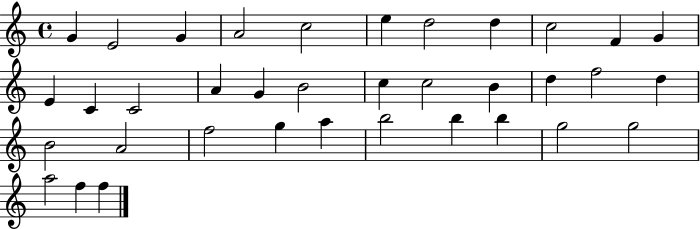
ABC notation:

X:1
T:
M:C
L:1/8
K:C
G2 E4 G2 | A4 c4 | e2 d4 d2 | c4 F2 G2 |
E2 C2 C4 | A2 G2 B4 | c2 c4 B2 | d2 f4 d2 |
B4 A4 | f4 g2 a2 | b4 b2 b2 | g4 g4 |
a4 f2 f2 |]